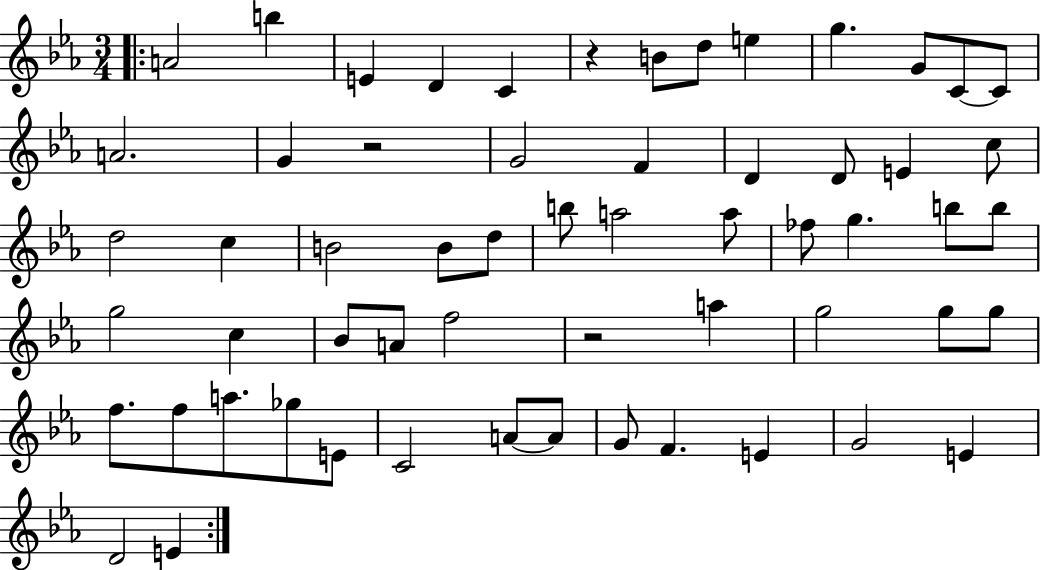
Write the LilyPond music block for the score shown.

{
  \clef treble
  \numericTimeSignature
  \time 3/4
  \key ees \major
  \repeat volta 2 { \bar ".|:" a'2 b''4 | e'4 d'4 c'4 | r4 b'8 d''8 e''4 | g''4. g'8 c'8~ c'8 | \break a'2. | g'4 r2 | g'2 f'4 | d'4 d'8 e'4 c''8 | \break d''2 c''4 | b'2 b'8 d''8 | b''8 a''2 a''8 | fes''8 g''4. b''8 b''8 | \break g''2 c''4 | bes'8 a'8 f''2 | r2 a''4 | g''2 g''8 g''8 | \break f''8. f''8 a''8. ges''8 e'8 | c'2 a'8~ a'8 | g'8 f'4. e'4 | g'2 e'4 | \break d'2 e'4 | }
}